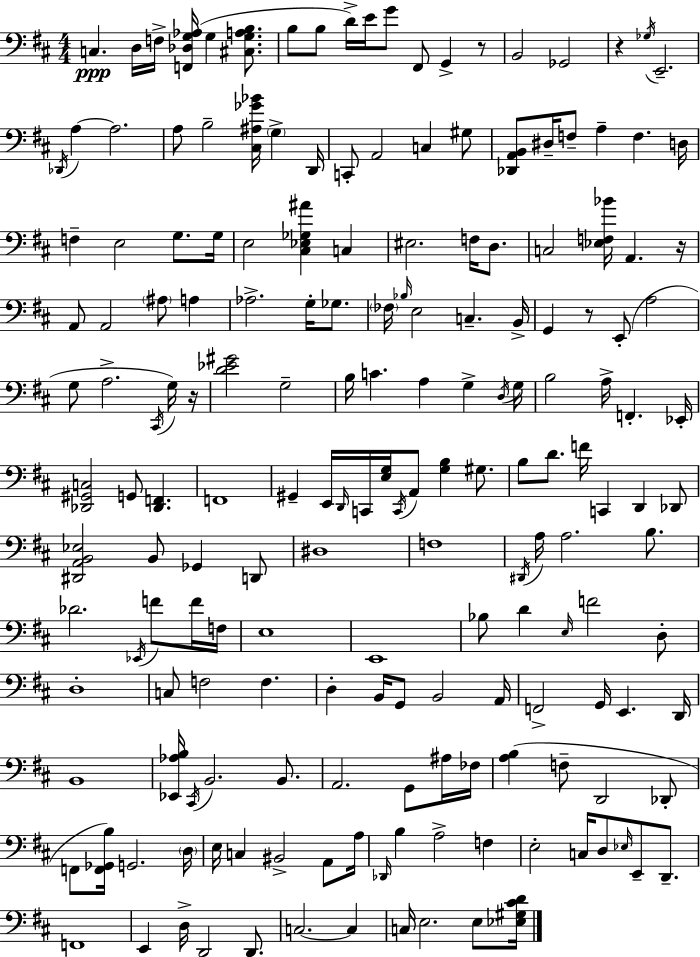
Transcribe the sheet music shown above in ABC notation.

X:1
T:
M:4/4
L:1/8
K:D clef=bass
!ppp!=C,3 D,/2 !accent!=F,/2 ([=F,,_D,G,_A,]/2 G,2 [^C,G,=A,B,]3/2 | B, B, !accent!D/2) E/2 G F,, !accent!G,,2 z | B,,4 _G,,4 | z2 {/_G,/2} !tenuto!E,,6 |
{/_D,,/2} A,2- A,6 | A, !tenuto!B,4 [C,^A,_G_B]/2 !accent!=G,2 D,,/2 | .=C,, A,,4 =C,2 ^G, | [_D,,A,,B,,] !tenuto!^D,/2 !tenuto!=F, !tenuto!A,2 =F,3 =D,/2 |
!tenuto!=F,2 E,4 G,3/2 G,/2 | E,4 [C,_E,_G,^A]2 =C,2 | ^E,6 =F,/2 D,3/2 | =C,4 [_E,=F,_B]/2 A,,3 z/2 |
A,, A,,4 ^A, =A,2 | !accent!_A,6 .G,/2 _G,3/2 | _F,/2 {_B,/2} E,4 !tenuto!=C,3 !accent!=B,,/2 | G,,2 z (.E,, A,4 |
G, !accent!A,6 {/C,,/2} G,/2) z/2 | [D_E^G]4 !tenuto!=G,4 | B,/2 =C3 A,2 !accent!G,2 {/D,/2} G,/2 | B,4 !accent!A,/2 .=F,,3 ._E,,/2 |
[_D,,^G,,=C,]4 =G,, [_D,,=F,,]3 | =F,,8 | !tenuto!^G,,2 E,,/2 {D,,/2} =C,,/2 [E,=G,]/2 {/=C,,/2} A,, [=G,B,]2 ^G,3/2 | B, D3/2 =F/2 =C,,2 D,,2 _D,, |
[^D,,A,,B,,_E,]4 B,, _G,,2 =D,, | ^D,8 | =F,8 | {/^D,,/2} A,/2 A,6 B,3/2 |
_D6 {/_E,,/2} =F =F/2 =F,/2 | E,8 | E,,8 | _B, D2 {E,/2} =F4 .D, |
.D,8 | =C, =F,4 =F,3 | .D,2 B,,/2 G,, B,,4 A,,/2 | !accent!=F,,4 G,,/2 E,,3 D,,/2 |
B,,8 | [_E,,_A,B,]/2 {/C,,/2} B,,6 B,,3/2 | A,,6 G,, ^A,/2 _F,/2 | ([A,B,]2 !tenuto!=F, D,,4 ._D,, |
=F,, [=F,,_G,,B,]/2) =G,,6 D,/2 | E,/2 =C,2 !accent!^B,,4 A,, A,/2 | {_D,,/2} B,2 !accent!A,4 =F,2 | .E,4 =C,/2 D, {_E,/2} !tenuto!=E,, !tenuto!D,,3/2 |
=F,,8 | E,,2 !accent!D,/2 D,,4 D,,3/2 | =C,6- =C,2 | =C,/2 E,6 E, [_E,^G,^CD]/2 |]